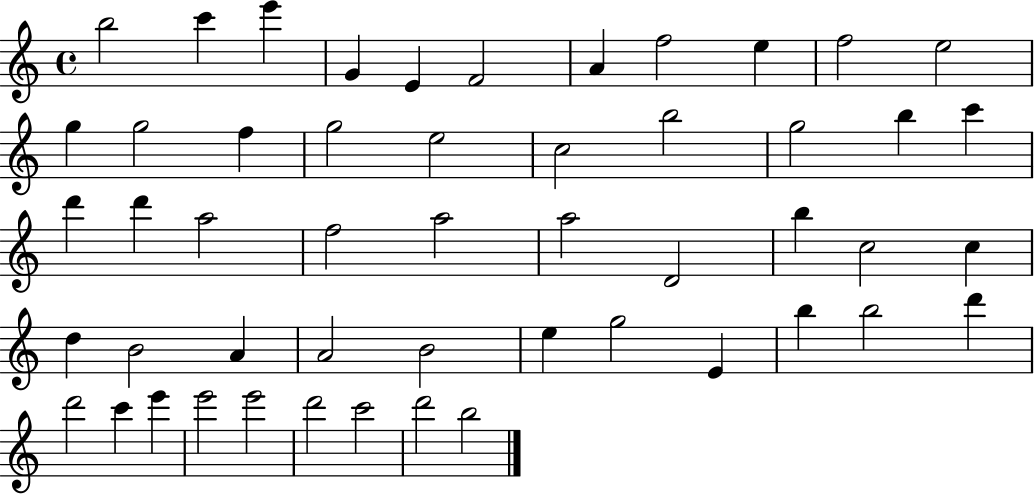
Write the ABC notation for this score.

X:1
T:
M:C
L:1/8
K:C
b4 c'2 e'2 | G2 E2 F4 | A2 f4 e2 | f4 e4 |
g2 g4 f2 | g4 e4 | c4 b4 | g4 b2 c'2 |
d'2 d'2 a4 | f4 a4 | a4 D4 | b2 c4 c2 |
d2 B4 A2 | A4 B4 | e2 g4 E2 | b2 b4 d'2 |
d'4 c'2 e'2 | e'4 e'4 | d'4 c'4 | d'4 b4 |]